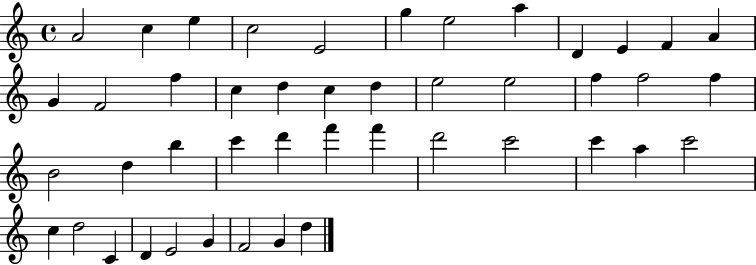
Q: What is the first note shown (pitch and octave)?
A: A4